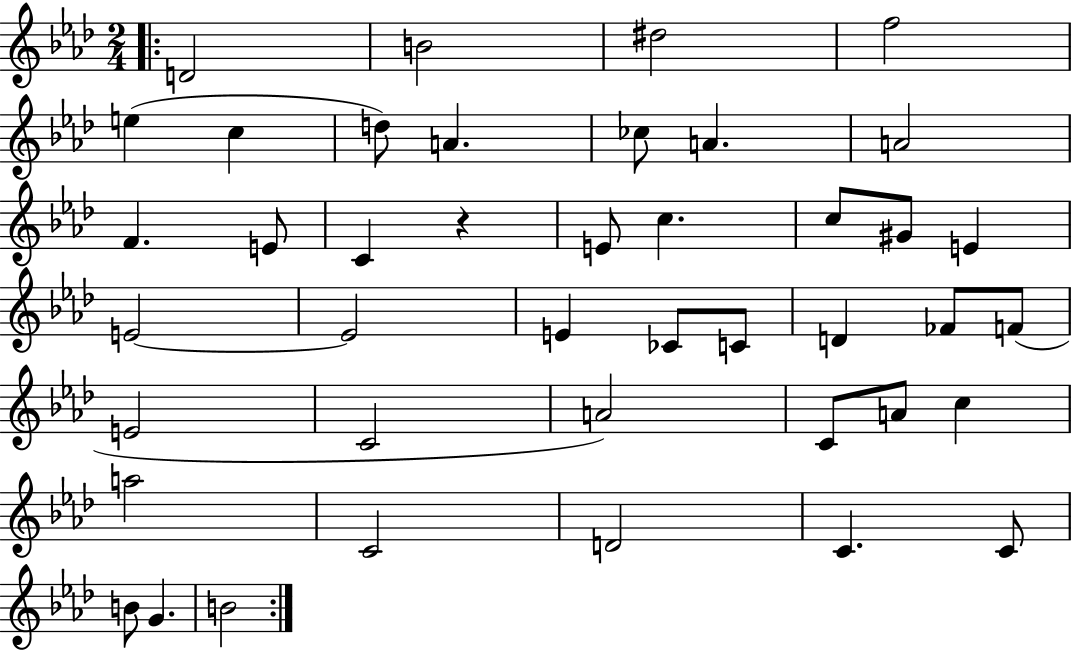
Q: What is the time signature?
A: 2/4